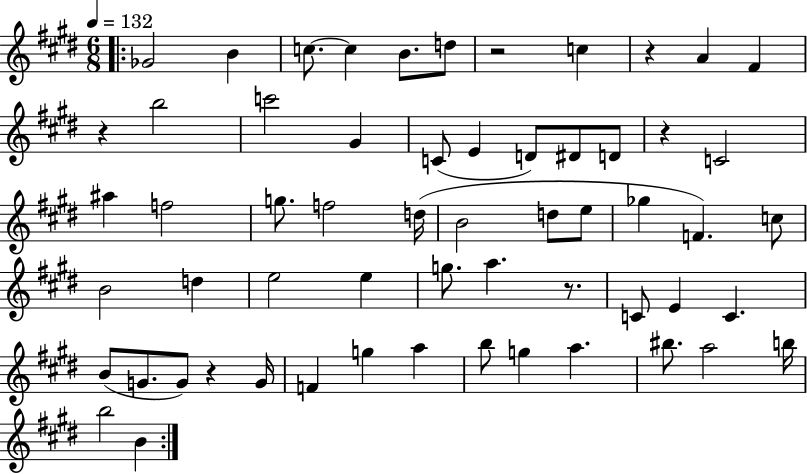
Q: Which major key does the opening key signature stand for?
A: E major